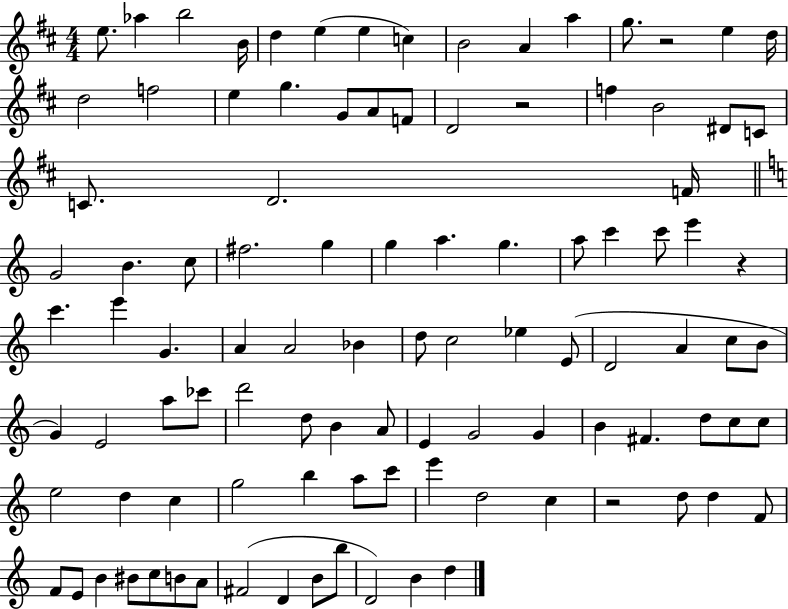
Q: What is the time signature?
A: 4/4